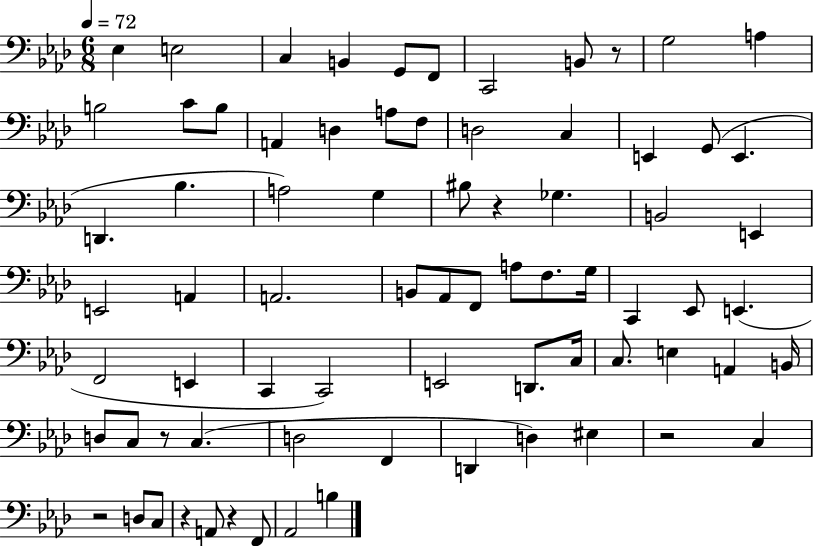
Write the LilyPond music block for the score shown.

{
  \clef bass
  \numericTimeSignature
  \time 6/8
  \key aes \major
  \tempo 4 = 72
  ees4 e2 | c4 b,4 g,8 f,8 | c,2 b,8 r8 | g2 a4 | \break b2 c'8 b8 | a,4 d4 a8 f8 | d2 c4 | e,4 g,8( e,4. | \break d,4. bes4. | a2) g4 | bis8 r4 ges4. | b,2 e,4 | \break e,2 a,4 | a,2. | b,8 aes,8 f,8 a8 f8. g16 | c,4 ees,8 e,4.( | \break f,2 e,4 | c,4 c,2) | e,2 d,8. c16 | c8. e4 a,4 b,16 | \break d8 c8 r8 c4.( | d2 f,4 | d,4 d4) eis4 | r2 c4 | \break r2 d8 c8 | r4 a,8 r4 f,8 | aes,2 b4 | \bar "|."
}